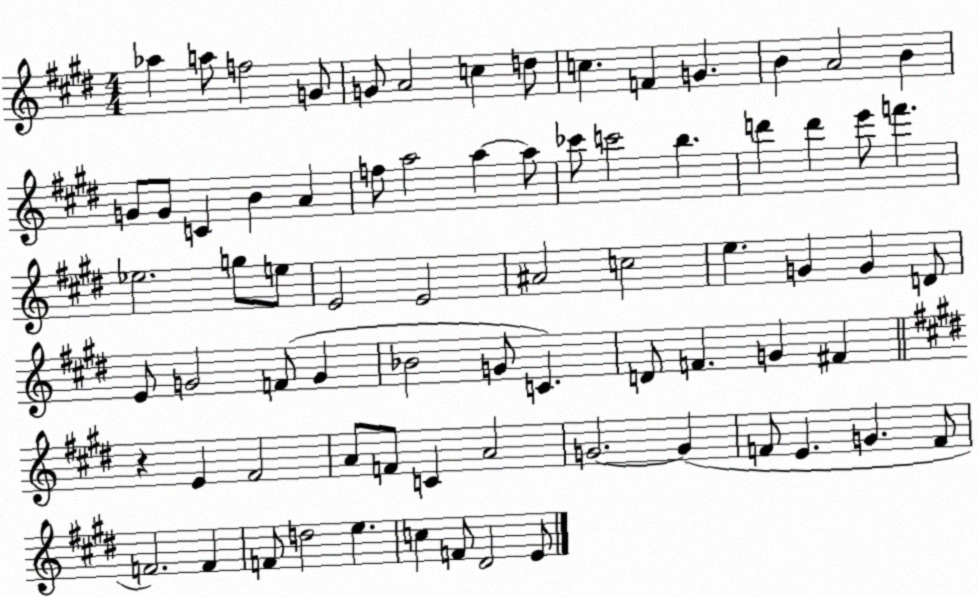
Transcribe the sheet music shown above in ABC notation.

X:1
T:
M:4/4
L:1/8
K:E
_a2 =a =f4 =G | =G A4 =c2 =d | =c3 =F2 =G3 | B2 A4 B2 |
=G =G =C2 B2 A2 | =f a4 a2- a | _c' =c'4 b3 | =d'2 =d'2 e' =f'3 |
_e6 =g =e | E4 E4 | ^A4 =c4 | e3 =G2 =G2 =D |
E =G4 (=F =G2 | _B4 =G =C3) | =D =F3 =G2 ^F2 ||
K:E
z2 E2 F4 | A =F =C2 A4 | =G6- (=G2 | =F E3 =G3 =F |
=F6) =F2 | =F =d4 e3 | =c2 =F D4 E |]